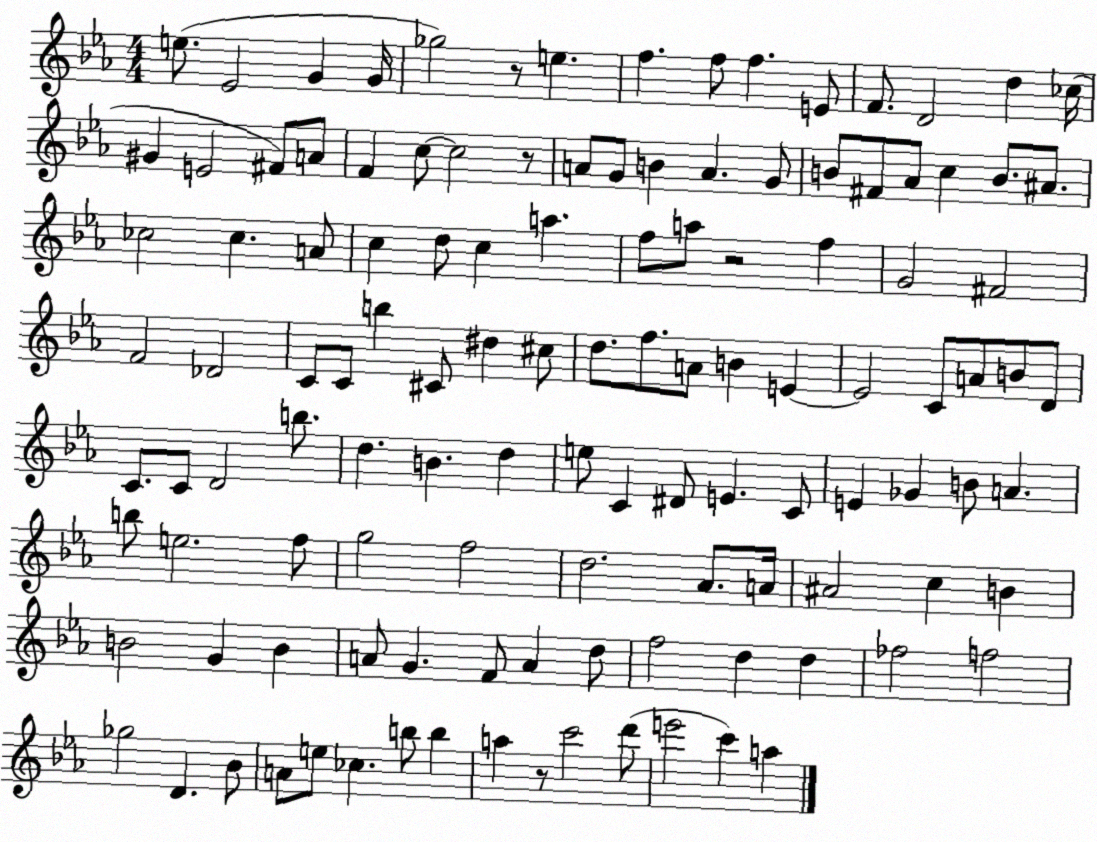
X:1
T:
M:4/4
L:1/8
K:Eb
(=e3/2 _E4 G2 G/2 | _g4) z =e3 | f3 f f3 =E | F3/2 D4 d2 (_c/2 |
^G2 =E4 ^F) =A | F2 c- c4 z | =A G =B2 =A3 G | =B ^F A c2 =B3/2 ^A3/2 |
_c4 _c3 =A | c2 d c2 =a3 | f =a z4 f2 | G4 ^F4 |
F4 _D4 | C C =b2 ^C ^d2 ^c | d3/2 f3/2 =A =B2 =E2- | =E4 C =A =B D |
C3/2 C D4 =b3/2 | d3 =B3 d2 | =e C2 ^D =E3 C | =E2 _G2 =B =A3 |
=b =e6 f | g4 f4 | d6 A3/2 =A/2 | ^A4 c2 =B2 |
=B4 G2 =B2 | =A G3 F =A2 d | f4 d2 d2 | _f4 =f4 |
_g4 D3 B | =A =e _c3 =b =b2 | =a2 z c'4 (d' | =e'4 c'2) =a2 |]